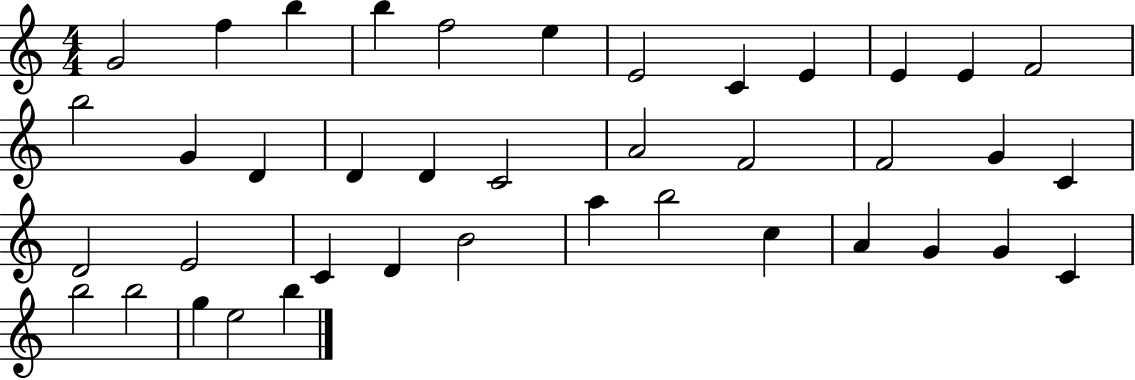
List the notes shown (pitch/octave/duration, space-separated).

G4/h F5/q B5/q B5/q F5/h E5/q E4/h C4/q E4/q E4/q E4/q F4/h B5/h G4/q D4/q D4/q D4/q C4/h A4/h F4/h F4/h G4/q C4/q D4/h E4/h C4/q D4/q B4/h A5/q B5/h C5/q A4/q G4/q G4/q C4/q B5/h B5/h G5/q E5/h B5/q